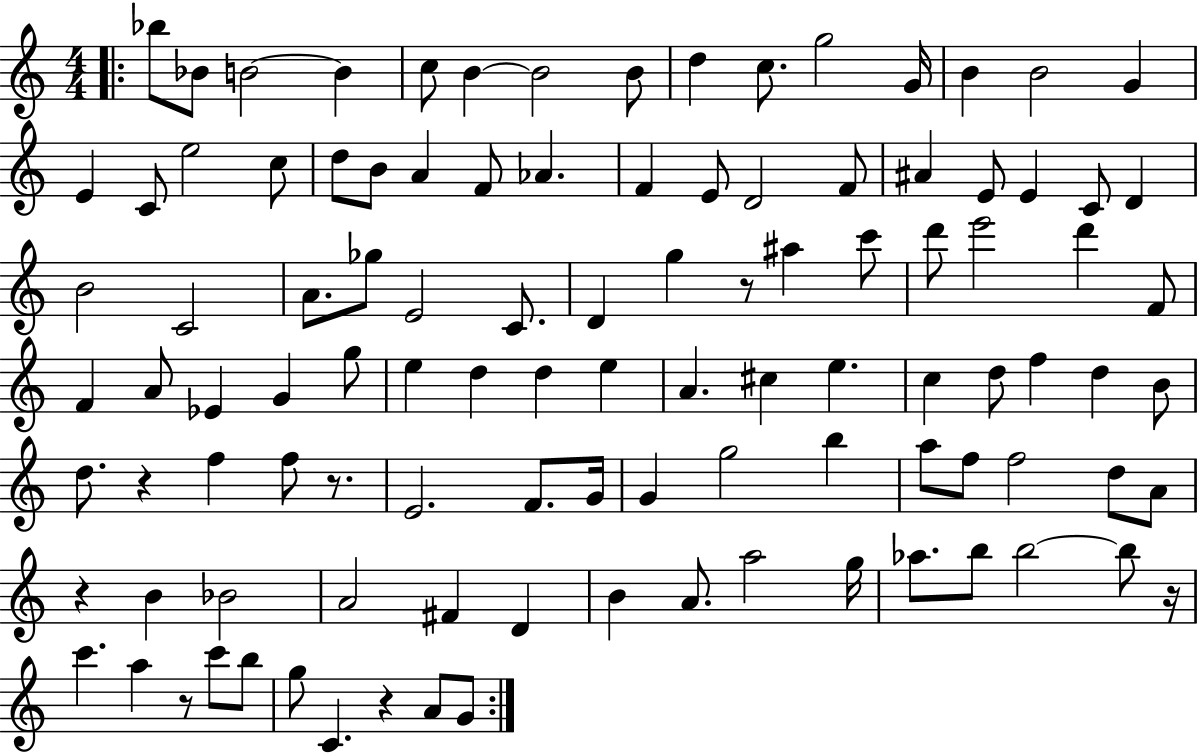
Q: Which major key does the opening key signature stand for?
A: C major